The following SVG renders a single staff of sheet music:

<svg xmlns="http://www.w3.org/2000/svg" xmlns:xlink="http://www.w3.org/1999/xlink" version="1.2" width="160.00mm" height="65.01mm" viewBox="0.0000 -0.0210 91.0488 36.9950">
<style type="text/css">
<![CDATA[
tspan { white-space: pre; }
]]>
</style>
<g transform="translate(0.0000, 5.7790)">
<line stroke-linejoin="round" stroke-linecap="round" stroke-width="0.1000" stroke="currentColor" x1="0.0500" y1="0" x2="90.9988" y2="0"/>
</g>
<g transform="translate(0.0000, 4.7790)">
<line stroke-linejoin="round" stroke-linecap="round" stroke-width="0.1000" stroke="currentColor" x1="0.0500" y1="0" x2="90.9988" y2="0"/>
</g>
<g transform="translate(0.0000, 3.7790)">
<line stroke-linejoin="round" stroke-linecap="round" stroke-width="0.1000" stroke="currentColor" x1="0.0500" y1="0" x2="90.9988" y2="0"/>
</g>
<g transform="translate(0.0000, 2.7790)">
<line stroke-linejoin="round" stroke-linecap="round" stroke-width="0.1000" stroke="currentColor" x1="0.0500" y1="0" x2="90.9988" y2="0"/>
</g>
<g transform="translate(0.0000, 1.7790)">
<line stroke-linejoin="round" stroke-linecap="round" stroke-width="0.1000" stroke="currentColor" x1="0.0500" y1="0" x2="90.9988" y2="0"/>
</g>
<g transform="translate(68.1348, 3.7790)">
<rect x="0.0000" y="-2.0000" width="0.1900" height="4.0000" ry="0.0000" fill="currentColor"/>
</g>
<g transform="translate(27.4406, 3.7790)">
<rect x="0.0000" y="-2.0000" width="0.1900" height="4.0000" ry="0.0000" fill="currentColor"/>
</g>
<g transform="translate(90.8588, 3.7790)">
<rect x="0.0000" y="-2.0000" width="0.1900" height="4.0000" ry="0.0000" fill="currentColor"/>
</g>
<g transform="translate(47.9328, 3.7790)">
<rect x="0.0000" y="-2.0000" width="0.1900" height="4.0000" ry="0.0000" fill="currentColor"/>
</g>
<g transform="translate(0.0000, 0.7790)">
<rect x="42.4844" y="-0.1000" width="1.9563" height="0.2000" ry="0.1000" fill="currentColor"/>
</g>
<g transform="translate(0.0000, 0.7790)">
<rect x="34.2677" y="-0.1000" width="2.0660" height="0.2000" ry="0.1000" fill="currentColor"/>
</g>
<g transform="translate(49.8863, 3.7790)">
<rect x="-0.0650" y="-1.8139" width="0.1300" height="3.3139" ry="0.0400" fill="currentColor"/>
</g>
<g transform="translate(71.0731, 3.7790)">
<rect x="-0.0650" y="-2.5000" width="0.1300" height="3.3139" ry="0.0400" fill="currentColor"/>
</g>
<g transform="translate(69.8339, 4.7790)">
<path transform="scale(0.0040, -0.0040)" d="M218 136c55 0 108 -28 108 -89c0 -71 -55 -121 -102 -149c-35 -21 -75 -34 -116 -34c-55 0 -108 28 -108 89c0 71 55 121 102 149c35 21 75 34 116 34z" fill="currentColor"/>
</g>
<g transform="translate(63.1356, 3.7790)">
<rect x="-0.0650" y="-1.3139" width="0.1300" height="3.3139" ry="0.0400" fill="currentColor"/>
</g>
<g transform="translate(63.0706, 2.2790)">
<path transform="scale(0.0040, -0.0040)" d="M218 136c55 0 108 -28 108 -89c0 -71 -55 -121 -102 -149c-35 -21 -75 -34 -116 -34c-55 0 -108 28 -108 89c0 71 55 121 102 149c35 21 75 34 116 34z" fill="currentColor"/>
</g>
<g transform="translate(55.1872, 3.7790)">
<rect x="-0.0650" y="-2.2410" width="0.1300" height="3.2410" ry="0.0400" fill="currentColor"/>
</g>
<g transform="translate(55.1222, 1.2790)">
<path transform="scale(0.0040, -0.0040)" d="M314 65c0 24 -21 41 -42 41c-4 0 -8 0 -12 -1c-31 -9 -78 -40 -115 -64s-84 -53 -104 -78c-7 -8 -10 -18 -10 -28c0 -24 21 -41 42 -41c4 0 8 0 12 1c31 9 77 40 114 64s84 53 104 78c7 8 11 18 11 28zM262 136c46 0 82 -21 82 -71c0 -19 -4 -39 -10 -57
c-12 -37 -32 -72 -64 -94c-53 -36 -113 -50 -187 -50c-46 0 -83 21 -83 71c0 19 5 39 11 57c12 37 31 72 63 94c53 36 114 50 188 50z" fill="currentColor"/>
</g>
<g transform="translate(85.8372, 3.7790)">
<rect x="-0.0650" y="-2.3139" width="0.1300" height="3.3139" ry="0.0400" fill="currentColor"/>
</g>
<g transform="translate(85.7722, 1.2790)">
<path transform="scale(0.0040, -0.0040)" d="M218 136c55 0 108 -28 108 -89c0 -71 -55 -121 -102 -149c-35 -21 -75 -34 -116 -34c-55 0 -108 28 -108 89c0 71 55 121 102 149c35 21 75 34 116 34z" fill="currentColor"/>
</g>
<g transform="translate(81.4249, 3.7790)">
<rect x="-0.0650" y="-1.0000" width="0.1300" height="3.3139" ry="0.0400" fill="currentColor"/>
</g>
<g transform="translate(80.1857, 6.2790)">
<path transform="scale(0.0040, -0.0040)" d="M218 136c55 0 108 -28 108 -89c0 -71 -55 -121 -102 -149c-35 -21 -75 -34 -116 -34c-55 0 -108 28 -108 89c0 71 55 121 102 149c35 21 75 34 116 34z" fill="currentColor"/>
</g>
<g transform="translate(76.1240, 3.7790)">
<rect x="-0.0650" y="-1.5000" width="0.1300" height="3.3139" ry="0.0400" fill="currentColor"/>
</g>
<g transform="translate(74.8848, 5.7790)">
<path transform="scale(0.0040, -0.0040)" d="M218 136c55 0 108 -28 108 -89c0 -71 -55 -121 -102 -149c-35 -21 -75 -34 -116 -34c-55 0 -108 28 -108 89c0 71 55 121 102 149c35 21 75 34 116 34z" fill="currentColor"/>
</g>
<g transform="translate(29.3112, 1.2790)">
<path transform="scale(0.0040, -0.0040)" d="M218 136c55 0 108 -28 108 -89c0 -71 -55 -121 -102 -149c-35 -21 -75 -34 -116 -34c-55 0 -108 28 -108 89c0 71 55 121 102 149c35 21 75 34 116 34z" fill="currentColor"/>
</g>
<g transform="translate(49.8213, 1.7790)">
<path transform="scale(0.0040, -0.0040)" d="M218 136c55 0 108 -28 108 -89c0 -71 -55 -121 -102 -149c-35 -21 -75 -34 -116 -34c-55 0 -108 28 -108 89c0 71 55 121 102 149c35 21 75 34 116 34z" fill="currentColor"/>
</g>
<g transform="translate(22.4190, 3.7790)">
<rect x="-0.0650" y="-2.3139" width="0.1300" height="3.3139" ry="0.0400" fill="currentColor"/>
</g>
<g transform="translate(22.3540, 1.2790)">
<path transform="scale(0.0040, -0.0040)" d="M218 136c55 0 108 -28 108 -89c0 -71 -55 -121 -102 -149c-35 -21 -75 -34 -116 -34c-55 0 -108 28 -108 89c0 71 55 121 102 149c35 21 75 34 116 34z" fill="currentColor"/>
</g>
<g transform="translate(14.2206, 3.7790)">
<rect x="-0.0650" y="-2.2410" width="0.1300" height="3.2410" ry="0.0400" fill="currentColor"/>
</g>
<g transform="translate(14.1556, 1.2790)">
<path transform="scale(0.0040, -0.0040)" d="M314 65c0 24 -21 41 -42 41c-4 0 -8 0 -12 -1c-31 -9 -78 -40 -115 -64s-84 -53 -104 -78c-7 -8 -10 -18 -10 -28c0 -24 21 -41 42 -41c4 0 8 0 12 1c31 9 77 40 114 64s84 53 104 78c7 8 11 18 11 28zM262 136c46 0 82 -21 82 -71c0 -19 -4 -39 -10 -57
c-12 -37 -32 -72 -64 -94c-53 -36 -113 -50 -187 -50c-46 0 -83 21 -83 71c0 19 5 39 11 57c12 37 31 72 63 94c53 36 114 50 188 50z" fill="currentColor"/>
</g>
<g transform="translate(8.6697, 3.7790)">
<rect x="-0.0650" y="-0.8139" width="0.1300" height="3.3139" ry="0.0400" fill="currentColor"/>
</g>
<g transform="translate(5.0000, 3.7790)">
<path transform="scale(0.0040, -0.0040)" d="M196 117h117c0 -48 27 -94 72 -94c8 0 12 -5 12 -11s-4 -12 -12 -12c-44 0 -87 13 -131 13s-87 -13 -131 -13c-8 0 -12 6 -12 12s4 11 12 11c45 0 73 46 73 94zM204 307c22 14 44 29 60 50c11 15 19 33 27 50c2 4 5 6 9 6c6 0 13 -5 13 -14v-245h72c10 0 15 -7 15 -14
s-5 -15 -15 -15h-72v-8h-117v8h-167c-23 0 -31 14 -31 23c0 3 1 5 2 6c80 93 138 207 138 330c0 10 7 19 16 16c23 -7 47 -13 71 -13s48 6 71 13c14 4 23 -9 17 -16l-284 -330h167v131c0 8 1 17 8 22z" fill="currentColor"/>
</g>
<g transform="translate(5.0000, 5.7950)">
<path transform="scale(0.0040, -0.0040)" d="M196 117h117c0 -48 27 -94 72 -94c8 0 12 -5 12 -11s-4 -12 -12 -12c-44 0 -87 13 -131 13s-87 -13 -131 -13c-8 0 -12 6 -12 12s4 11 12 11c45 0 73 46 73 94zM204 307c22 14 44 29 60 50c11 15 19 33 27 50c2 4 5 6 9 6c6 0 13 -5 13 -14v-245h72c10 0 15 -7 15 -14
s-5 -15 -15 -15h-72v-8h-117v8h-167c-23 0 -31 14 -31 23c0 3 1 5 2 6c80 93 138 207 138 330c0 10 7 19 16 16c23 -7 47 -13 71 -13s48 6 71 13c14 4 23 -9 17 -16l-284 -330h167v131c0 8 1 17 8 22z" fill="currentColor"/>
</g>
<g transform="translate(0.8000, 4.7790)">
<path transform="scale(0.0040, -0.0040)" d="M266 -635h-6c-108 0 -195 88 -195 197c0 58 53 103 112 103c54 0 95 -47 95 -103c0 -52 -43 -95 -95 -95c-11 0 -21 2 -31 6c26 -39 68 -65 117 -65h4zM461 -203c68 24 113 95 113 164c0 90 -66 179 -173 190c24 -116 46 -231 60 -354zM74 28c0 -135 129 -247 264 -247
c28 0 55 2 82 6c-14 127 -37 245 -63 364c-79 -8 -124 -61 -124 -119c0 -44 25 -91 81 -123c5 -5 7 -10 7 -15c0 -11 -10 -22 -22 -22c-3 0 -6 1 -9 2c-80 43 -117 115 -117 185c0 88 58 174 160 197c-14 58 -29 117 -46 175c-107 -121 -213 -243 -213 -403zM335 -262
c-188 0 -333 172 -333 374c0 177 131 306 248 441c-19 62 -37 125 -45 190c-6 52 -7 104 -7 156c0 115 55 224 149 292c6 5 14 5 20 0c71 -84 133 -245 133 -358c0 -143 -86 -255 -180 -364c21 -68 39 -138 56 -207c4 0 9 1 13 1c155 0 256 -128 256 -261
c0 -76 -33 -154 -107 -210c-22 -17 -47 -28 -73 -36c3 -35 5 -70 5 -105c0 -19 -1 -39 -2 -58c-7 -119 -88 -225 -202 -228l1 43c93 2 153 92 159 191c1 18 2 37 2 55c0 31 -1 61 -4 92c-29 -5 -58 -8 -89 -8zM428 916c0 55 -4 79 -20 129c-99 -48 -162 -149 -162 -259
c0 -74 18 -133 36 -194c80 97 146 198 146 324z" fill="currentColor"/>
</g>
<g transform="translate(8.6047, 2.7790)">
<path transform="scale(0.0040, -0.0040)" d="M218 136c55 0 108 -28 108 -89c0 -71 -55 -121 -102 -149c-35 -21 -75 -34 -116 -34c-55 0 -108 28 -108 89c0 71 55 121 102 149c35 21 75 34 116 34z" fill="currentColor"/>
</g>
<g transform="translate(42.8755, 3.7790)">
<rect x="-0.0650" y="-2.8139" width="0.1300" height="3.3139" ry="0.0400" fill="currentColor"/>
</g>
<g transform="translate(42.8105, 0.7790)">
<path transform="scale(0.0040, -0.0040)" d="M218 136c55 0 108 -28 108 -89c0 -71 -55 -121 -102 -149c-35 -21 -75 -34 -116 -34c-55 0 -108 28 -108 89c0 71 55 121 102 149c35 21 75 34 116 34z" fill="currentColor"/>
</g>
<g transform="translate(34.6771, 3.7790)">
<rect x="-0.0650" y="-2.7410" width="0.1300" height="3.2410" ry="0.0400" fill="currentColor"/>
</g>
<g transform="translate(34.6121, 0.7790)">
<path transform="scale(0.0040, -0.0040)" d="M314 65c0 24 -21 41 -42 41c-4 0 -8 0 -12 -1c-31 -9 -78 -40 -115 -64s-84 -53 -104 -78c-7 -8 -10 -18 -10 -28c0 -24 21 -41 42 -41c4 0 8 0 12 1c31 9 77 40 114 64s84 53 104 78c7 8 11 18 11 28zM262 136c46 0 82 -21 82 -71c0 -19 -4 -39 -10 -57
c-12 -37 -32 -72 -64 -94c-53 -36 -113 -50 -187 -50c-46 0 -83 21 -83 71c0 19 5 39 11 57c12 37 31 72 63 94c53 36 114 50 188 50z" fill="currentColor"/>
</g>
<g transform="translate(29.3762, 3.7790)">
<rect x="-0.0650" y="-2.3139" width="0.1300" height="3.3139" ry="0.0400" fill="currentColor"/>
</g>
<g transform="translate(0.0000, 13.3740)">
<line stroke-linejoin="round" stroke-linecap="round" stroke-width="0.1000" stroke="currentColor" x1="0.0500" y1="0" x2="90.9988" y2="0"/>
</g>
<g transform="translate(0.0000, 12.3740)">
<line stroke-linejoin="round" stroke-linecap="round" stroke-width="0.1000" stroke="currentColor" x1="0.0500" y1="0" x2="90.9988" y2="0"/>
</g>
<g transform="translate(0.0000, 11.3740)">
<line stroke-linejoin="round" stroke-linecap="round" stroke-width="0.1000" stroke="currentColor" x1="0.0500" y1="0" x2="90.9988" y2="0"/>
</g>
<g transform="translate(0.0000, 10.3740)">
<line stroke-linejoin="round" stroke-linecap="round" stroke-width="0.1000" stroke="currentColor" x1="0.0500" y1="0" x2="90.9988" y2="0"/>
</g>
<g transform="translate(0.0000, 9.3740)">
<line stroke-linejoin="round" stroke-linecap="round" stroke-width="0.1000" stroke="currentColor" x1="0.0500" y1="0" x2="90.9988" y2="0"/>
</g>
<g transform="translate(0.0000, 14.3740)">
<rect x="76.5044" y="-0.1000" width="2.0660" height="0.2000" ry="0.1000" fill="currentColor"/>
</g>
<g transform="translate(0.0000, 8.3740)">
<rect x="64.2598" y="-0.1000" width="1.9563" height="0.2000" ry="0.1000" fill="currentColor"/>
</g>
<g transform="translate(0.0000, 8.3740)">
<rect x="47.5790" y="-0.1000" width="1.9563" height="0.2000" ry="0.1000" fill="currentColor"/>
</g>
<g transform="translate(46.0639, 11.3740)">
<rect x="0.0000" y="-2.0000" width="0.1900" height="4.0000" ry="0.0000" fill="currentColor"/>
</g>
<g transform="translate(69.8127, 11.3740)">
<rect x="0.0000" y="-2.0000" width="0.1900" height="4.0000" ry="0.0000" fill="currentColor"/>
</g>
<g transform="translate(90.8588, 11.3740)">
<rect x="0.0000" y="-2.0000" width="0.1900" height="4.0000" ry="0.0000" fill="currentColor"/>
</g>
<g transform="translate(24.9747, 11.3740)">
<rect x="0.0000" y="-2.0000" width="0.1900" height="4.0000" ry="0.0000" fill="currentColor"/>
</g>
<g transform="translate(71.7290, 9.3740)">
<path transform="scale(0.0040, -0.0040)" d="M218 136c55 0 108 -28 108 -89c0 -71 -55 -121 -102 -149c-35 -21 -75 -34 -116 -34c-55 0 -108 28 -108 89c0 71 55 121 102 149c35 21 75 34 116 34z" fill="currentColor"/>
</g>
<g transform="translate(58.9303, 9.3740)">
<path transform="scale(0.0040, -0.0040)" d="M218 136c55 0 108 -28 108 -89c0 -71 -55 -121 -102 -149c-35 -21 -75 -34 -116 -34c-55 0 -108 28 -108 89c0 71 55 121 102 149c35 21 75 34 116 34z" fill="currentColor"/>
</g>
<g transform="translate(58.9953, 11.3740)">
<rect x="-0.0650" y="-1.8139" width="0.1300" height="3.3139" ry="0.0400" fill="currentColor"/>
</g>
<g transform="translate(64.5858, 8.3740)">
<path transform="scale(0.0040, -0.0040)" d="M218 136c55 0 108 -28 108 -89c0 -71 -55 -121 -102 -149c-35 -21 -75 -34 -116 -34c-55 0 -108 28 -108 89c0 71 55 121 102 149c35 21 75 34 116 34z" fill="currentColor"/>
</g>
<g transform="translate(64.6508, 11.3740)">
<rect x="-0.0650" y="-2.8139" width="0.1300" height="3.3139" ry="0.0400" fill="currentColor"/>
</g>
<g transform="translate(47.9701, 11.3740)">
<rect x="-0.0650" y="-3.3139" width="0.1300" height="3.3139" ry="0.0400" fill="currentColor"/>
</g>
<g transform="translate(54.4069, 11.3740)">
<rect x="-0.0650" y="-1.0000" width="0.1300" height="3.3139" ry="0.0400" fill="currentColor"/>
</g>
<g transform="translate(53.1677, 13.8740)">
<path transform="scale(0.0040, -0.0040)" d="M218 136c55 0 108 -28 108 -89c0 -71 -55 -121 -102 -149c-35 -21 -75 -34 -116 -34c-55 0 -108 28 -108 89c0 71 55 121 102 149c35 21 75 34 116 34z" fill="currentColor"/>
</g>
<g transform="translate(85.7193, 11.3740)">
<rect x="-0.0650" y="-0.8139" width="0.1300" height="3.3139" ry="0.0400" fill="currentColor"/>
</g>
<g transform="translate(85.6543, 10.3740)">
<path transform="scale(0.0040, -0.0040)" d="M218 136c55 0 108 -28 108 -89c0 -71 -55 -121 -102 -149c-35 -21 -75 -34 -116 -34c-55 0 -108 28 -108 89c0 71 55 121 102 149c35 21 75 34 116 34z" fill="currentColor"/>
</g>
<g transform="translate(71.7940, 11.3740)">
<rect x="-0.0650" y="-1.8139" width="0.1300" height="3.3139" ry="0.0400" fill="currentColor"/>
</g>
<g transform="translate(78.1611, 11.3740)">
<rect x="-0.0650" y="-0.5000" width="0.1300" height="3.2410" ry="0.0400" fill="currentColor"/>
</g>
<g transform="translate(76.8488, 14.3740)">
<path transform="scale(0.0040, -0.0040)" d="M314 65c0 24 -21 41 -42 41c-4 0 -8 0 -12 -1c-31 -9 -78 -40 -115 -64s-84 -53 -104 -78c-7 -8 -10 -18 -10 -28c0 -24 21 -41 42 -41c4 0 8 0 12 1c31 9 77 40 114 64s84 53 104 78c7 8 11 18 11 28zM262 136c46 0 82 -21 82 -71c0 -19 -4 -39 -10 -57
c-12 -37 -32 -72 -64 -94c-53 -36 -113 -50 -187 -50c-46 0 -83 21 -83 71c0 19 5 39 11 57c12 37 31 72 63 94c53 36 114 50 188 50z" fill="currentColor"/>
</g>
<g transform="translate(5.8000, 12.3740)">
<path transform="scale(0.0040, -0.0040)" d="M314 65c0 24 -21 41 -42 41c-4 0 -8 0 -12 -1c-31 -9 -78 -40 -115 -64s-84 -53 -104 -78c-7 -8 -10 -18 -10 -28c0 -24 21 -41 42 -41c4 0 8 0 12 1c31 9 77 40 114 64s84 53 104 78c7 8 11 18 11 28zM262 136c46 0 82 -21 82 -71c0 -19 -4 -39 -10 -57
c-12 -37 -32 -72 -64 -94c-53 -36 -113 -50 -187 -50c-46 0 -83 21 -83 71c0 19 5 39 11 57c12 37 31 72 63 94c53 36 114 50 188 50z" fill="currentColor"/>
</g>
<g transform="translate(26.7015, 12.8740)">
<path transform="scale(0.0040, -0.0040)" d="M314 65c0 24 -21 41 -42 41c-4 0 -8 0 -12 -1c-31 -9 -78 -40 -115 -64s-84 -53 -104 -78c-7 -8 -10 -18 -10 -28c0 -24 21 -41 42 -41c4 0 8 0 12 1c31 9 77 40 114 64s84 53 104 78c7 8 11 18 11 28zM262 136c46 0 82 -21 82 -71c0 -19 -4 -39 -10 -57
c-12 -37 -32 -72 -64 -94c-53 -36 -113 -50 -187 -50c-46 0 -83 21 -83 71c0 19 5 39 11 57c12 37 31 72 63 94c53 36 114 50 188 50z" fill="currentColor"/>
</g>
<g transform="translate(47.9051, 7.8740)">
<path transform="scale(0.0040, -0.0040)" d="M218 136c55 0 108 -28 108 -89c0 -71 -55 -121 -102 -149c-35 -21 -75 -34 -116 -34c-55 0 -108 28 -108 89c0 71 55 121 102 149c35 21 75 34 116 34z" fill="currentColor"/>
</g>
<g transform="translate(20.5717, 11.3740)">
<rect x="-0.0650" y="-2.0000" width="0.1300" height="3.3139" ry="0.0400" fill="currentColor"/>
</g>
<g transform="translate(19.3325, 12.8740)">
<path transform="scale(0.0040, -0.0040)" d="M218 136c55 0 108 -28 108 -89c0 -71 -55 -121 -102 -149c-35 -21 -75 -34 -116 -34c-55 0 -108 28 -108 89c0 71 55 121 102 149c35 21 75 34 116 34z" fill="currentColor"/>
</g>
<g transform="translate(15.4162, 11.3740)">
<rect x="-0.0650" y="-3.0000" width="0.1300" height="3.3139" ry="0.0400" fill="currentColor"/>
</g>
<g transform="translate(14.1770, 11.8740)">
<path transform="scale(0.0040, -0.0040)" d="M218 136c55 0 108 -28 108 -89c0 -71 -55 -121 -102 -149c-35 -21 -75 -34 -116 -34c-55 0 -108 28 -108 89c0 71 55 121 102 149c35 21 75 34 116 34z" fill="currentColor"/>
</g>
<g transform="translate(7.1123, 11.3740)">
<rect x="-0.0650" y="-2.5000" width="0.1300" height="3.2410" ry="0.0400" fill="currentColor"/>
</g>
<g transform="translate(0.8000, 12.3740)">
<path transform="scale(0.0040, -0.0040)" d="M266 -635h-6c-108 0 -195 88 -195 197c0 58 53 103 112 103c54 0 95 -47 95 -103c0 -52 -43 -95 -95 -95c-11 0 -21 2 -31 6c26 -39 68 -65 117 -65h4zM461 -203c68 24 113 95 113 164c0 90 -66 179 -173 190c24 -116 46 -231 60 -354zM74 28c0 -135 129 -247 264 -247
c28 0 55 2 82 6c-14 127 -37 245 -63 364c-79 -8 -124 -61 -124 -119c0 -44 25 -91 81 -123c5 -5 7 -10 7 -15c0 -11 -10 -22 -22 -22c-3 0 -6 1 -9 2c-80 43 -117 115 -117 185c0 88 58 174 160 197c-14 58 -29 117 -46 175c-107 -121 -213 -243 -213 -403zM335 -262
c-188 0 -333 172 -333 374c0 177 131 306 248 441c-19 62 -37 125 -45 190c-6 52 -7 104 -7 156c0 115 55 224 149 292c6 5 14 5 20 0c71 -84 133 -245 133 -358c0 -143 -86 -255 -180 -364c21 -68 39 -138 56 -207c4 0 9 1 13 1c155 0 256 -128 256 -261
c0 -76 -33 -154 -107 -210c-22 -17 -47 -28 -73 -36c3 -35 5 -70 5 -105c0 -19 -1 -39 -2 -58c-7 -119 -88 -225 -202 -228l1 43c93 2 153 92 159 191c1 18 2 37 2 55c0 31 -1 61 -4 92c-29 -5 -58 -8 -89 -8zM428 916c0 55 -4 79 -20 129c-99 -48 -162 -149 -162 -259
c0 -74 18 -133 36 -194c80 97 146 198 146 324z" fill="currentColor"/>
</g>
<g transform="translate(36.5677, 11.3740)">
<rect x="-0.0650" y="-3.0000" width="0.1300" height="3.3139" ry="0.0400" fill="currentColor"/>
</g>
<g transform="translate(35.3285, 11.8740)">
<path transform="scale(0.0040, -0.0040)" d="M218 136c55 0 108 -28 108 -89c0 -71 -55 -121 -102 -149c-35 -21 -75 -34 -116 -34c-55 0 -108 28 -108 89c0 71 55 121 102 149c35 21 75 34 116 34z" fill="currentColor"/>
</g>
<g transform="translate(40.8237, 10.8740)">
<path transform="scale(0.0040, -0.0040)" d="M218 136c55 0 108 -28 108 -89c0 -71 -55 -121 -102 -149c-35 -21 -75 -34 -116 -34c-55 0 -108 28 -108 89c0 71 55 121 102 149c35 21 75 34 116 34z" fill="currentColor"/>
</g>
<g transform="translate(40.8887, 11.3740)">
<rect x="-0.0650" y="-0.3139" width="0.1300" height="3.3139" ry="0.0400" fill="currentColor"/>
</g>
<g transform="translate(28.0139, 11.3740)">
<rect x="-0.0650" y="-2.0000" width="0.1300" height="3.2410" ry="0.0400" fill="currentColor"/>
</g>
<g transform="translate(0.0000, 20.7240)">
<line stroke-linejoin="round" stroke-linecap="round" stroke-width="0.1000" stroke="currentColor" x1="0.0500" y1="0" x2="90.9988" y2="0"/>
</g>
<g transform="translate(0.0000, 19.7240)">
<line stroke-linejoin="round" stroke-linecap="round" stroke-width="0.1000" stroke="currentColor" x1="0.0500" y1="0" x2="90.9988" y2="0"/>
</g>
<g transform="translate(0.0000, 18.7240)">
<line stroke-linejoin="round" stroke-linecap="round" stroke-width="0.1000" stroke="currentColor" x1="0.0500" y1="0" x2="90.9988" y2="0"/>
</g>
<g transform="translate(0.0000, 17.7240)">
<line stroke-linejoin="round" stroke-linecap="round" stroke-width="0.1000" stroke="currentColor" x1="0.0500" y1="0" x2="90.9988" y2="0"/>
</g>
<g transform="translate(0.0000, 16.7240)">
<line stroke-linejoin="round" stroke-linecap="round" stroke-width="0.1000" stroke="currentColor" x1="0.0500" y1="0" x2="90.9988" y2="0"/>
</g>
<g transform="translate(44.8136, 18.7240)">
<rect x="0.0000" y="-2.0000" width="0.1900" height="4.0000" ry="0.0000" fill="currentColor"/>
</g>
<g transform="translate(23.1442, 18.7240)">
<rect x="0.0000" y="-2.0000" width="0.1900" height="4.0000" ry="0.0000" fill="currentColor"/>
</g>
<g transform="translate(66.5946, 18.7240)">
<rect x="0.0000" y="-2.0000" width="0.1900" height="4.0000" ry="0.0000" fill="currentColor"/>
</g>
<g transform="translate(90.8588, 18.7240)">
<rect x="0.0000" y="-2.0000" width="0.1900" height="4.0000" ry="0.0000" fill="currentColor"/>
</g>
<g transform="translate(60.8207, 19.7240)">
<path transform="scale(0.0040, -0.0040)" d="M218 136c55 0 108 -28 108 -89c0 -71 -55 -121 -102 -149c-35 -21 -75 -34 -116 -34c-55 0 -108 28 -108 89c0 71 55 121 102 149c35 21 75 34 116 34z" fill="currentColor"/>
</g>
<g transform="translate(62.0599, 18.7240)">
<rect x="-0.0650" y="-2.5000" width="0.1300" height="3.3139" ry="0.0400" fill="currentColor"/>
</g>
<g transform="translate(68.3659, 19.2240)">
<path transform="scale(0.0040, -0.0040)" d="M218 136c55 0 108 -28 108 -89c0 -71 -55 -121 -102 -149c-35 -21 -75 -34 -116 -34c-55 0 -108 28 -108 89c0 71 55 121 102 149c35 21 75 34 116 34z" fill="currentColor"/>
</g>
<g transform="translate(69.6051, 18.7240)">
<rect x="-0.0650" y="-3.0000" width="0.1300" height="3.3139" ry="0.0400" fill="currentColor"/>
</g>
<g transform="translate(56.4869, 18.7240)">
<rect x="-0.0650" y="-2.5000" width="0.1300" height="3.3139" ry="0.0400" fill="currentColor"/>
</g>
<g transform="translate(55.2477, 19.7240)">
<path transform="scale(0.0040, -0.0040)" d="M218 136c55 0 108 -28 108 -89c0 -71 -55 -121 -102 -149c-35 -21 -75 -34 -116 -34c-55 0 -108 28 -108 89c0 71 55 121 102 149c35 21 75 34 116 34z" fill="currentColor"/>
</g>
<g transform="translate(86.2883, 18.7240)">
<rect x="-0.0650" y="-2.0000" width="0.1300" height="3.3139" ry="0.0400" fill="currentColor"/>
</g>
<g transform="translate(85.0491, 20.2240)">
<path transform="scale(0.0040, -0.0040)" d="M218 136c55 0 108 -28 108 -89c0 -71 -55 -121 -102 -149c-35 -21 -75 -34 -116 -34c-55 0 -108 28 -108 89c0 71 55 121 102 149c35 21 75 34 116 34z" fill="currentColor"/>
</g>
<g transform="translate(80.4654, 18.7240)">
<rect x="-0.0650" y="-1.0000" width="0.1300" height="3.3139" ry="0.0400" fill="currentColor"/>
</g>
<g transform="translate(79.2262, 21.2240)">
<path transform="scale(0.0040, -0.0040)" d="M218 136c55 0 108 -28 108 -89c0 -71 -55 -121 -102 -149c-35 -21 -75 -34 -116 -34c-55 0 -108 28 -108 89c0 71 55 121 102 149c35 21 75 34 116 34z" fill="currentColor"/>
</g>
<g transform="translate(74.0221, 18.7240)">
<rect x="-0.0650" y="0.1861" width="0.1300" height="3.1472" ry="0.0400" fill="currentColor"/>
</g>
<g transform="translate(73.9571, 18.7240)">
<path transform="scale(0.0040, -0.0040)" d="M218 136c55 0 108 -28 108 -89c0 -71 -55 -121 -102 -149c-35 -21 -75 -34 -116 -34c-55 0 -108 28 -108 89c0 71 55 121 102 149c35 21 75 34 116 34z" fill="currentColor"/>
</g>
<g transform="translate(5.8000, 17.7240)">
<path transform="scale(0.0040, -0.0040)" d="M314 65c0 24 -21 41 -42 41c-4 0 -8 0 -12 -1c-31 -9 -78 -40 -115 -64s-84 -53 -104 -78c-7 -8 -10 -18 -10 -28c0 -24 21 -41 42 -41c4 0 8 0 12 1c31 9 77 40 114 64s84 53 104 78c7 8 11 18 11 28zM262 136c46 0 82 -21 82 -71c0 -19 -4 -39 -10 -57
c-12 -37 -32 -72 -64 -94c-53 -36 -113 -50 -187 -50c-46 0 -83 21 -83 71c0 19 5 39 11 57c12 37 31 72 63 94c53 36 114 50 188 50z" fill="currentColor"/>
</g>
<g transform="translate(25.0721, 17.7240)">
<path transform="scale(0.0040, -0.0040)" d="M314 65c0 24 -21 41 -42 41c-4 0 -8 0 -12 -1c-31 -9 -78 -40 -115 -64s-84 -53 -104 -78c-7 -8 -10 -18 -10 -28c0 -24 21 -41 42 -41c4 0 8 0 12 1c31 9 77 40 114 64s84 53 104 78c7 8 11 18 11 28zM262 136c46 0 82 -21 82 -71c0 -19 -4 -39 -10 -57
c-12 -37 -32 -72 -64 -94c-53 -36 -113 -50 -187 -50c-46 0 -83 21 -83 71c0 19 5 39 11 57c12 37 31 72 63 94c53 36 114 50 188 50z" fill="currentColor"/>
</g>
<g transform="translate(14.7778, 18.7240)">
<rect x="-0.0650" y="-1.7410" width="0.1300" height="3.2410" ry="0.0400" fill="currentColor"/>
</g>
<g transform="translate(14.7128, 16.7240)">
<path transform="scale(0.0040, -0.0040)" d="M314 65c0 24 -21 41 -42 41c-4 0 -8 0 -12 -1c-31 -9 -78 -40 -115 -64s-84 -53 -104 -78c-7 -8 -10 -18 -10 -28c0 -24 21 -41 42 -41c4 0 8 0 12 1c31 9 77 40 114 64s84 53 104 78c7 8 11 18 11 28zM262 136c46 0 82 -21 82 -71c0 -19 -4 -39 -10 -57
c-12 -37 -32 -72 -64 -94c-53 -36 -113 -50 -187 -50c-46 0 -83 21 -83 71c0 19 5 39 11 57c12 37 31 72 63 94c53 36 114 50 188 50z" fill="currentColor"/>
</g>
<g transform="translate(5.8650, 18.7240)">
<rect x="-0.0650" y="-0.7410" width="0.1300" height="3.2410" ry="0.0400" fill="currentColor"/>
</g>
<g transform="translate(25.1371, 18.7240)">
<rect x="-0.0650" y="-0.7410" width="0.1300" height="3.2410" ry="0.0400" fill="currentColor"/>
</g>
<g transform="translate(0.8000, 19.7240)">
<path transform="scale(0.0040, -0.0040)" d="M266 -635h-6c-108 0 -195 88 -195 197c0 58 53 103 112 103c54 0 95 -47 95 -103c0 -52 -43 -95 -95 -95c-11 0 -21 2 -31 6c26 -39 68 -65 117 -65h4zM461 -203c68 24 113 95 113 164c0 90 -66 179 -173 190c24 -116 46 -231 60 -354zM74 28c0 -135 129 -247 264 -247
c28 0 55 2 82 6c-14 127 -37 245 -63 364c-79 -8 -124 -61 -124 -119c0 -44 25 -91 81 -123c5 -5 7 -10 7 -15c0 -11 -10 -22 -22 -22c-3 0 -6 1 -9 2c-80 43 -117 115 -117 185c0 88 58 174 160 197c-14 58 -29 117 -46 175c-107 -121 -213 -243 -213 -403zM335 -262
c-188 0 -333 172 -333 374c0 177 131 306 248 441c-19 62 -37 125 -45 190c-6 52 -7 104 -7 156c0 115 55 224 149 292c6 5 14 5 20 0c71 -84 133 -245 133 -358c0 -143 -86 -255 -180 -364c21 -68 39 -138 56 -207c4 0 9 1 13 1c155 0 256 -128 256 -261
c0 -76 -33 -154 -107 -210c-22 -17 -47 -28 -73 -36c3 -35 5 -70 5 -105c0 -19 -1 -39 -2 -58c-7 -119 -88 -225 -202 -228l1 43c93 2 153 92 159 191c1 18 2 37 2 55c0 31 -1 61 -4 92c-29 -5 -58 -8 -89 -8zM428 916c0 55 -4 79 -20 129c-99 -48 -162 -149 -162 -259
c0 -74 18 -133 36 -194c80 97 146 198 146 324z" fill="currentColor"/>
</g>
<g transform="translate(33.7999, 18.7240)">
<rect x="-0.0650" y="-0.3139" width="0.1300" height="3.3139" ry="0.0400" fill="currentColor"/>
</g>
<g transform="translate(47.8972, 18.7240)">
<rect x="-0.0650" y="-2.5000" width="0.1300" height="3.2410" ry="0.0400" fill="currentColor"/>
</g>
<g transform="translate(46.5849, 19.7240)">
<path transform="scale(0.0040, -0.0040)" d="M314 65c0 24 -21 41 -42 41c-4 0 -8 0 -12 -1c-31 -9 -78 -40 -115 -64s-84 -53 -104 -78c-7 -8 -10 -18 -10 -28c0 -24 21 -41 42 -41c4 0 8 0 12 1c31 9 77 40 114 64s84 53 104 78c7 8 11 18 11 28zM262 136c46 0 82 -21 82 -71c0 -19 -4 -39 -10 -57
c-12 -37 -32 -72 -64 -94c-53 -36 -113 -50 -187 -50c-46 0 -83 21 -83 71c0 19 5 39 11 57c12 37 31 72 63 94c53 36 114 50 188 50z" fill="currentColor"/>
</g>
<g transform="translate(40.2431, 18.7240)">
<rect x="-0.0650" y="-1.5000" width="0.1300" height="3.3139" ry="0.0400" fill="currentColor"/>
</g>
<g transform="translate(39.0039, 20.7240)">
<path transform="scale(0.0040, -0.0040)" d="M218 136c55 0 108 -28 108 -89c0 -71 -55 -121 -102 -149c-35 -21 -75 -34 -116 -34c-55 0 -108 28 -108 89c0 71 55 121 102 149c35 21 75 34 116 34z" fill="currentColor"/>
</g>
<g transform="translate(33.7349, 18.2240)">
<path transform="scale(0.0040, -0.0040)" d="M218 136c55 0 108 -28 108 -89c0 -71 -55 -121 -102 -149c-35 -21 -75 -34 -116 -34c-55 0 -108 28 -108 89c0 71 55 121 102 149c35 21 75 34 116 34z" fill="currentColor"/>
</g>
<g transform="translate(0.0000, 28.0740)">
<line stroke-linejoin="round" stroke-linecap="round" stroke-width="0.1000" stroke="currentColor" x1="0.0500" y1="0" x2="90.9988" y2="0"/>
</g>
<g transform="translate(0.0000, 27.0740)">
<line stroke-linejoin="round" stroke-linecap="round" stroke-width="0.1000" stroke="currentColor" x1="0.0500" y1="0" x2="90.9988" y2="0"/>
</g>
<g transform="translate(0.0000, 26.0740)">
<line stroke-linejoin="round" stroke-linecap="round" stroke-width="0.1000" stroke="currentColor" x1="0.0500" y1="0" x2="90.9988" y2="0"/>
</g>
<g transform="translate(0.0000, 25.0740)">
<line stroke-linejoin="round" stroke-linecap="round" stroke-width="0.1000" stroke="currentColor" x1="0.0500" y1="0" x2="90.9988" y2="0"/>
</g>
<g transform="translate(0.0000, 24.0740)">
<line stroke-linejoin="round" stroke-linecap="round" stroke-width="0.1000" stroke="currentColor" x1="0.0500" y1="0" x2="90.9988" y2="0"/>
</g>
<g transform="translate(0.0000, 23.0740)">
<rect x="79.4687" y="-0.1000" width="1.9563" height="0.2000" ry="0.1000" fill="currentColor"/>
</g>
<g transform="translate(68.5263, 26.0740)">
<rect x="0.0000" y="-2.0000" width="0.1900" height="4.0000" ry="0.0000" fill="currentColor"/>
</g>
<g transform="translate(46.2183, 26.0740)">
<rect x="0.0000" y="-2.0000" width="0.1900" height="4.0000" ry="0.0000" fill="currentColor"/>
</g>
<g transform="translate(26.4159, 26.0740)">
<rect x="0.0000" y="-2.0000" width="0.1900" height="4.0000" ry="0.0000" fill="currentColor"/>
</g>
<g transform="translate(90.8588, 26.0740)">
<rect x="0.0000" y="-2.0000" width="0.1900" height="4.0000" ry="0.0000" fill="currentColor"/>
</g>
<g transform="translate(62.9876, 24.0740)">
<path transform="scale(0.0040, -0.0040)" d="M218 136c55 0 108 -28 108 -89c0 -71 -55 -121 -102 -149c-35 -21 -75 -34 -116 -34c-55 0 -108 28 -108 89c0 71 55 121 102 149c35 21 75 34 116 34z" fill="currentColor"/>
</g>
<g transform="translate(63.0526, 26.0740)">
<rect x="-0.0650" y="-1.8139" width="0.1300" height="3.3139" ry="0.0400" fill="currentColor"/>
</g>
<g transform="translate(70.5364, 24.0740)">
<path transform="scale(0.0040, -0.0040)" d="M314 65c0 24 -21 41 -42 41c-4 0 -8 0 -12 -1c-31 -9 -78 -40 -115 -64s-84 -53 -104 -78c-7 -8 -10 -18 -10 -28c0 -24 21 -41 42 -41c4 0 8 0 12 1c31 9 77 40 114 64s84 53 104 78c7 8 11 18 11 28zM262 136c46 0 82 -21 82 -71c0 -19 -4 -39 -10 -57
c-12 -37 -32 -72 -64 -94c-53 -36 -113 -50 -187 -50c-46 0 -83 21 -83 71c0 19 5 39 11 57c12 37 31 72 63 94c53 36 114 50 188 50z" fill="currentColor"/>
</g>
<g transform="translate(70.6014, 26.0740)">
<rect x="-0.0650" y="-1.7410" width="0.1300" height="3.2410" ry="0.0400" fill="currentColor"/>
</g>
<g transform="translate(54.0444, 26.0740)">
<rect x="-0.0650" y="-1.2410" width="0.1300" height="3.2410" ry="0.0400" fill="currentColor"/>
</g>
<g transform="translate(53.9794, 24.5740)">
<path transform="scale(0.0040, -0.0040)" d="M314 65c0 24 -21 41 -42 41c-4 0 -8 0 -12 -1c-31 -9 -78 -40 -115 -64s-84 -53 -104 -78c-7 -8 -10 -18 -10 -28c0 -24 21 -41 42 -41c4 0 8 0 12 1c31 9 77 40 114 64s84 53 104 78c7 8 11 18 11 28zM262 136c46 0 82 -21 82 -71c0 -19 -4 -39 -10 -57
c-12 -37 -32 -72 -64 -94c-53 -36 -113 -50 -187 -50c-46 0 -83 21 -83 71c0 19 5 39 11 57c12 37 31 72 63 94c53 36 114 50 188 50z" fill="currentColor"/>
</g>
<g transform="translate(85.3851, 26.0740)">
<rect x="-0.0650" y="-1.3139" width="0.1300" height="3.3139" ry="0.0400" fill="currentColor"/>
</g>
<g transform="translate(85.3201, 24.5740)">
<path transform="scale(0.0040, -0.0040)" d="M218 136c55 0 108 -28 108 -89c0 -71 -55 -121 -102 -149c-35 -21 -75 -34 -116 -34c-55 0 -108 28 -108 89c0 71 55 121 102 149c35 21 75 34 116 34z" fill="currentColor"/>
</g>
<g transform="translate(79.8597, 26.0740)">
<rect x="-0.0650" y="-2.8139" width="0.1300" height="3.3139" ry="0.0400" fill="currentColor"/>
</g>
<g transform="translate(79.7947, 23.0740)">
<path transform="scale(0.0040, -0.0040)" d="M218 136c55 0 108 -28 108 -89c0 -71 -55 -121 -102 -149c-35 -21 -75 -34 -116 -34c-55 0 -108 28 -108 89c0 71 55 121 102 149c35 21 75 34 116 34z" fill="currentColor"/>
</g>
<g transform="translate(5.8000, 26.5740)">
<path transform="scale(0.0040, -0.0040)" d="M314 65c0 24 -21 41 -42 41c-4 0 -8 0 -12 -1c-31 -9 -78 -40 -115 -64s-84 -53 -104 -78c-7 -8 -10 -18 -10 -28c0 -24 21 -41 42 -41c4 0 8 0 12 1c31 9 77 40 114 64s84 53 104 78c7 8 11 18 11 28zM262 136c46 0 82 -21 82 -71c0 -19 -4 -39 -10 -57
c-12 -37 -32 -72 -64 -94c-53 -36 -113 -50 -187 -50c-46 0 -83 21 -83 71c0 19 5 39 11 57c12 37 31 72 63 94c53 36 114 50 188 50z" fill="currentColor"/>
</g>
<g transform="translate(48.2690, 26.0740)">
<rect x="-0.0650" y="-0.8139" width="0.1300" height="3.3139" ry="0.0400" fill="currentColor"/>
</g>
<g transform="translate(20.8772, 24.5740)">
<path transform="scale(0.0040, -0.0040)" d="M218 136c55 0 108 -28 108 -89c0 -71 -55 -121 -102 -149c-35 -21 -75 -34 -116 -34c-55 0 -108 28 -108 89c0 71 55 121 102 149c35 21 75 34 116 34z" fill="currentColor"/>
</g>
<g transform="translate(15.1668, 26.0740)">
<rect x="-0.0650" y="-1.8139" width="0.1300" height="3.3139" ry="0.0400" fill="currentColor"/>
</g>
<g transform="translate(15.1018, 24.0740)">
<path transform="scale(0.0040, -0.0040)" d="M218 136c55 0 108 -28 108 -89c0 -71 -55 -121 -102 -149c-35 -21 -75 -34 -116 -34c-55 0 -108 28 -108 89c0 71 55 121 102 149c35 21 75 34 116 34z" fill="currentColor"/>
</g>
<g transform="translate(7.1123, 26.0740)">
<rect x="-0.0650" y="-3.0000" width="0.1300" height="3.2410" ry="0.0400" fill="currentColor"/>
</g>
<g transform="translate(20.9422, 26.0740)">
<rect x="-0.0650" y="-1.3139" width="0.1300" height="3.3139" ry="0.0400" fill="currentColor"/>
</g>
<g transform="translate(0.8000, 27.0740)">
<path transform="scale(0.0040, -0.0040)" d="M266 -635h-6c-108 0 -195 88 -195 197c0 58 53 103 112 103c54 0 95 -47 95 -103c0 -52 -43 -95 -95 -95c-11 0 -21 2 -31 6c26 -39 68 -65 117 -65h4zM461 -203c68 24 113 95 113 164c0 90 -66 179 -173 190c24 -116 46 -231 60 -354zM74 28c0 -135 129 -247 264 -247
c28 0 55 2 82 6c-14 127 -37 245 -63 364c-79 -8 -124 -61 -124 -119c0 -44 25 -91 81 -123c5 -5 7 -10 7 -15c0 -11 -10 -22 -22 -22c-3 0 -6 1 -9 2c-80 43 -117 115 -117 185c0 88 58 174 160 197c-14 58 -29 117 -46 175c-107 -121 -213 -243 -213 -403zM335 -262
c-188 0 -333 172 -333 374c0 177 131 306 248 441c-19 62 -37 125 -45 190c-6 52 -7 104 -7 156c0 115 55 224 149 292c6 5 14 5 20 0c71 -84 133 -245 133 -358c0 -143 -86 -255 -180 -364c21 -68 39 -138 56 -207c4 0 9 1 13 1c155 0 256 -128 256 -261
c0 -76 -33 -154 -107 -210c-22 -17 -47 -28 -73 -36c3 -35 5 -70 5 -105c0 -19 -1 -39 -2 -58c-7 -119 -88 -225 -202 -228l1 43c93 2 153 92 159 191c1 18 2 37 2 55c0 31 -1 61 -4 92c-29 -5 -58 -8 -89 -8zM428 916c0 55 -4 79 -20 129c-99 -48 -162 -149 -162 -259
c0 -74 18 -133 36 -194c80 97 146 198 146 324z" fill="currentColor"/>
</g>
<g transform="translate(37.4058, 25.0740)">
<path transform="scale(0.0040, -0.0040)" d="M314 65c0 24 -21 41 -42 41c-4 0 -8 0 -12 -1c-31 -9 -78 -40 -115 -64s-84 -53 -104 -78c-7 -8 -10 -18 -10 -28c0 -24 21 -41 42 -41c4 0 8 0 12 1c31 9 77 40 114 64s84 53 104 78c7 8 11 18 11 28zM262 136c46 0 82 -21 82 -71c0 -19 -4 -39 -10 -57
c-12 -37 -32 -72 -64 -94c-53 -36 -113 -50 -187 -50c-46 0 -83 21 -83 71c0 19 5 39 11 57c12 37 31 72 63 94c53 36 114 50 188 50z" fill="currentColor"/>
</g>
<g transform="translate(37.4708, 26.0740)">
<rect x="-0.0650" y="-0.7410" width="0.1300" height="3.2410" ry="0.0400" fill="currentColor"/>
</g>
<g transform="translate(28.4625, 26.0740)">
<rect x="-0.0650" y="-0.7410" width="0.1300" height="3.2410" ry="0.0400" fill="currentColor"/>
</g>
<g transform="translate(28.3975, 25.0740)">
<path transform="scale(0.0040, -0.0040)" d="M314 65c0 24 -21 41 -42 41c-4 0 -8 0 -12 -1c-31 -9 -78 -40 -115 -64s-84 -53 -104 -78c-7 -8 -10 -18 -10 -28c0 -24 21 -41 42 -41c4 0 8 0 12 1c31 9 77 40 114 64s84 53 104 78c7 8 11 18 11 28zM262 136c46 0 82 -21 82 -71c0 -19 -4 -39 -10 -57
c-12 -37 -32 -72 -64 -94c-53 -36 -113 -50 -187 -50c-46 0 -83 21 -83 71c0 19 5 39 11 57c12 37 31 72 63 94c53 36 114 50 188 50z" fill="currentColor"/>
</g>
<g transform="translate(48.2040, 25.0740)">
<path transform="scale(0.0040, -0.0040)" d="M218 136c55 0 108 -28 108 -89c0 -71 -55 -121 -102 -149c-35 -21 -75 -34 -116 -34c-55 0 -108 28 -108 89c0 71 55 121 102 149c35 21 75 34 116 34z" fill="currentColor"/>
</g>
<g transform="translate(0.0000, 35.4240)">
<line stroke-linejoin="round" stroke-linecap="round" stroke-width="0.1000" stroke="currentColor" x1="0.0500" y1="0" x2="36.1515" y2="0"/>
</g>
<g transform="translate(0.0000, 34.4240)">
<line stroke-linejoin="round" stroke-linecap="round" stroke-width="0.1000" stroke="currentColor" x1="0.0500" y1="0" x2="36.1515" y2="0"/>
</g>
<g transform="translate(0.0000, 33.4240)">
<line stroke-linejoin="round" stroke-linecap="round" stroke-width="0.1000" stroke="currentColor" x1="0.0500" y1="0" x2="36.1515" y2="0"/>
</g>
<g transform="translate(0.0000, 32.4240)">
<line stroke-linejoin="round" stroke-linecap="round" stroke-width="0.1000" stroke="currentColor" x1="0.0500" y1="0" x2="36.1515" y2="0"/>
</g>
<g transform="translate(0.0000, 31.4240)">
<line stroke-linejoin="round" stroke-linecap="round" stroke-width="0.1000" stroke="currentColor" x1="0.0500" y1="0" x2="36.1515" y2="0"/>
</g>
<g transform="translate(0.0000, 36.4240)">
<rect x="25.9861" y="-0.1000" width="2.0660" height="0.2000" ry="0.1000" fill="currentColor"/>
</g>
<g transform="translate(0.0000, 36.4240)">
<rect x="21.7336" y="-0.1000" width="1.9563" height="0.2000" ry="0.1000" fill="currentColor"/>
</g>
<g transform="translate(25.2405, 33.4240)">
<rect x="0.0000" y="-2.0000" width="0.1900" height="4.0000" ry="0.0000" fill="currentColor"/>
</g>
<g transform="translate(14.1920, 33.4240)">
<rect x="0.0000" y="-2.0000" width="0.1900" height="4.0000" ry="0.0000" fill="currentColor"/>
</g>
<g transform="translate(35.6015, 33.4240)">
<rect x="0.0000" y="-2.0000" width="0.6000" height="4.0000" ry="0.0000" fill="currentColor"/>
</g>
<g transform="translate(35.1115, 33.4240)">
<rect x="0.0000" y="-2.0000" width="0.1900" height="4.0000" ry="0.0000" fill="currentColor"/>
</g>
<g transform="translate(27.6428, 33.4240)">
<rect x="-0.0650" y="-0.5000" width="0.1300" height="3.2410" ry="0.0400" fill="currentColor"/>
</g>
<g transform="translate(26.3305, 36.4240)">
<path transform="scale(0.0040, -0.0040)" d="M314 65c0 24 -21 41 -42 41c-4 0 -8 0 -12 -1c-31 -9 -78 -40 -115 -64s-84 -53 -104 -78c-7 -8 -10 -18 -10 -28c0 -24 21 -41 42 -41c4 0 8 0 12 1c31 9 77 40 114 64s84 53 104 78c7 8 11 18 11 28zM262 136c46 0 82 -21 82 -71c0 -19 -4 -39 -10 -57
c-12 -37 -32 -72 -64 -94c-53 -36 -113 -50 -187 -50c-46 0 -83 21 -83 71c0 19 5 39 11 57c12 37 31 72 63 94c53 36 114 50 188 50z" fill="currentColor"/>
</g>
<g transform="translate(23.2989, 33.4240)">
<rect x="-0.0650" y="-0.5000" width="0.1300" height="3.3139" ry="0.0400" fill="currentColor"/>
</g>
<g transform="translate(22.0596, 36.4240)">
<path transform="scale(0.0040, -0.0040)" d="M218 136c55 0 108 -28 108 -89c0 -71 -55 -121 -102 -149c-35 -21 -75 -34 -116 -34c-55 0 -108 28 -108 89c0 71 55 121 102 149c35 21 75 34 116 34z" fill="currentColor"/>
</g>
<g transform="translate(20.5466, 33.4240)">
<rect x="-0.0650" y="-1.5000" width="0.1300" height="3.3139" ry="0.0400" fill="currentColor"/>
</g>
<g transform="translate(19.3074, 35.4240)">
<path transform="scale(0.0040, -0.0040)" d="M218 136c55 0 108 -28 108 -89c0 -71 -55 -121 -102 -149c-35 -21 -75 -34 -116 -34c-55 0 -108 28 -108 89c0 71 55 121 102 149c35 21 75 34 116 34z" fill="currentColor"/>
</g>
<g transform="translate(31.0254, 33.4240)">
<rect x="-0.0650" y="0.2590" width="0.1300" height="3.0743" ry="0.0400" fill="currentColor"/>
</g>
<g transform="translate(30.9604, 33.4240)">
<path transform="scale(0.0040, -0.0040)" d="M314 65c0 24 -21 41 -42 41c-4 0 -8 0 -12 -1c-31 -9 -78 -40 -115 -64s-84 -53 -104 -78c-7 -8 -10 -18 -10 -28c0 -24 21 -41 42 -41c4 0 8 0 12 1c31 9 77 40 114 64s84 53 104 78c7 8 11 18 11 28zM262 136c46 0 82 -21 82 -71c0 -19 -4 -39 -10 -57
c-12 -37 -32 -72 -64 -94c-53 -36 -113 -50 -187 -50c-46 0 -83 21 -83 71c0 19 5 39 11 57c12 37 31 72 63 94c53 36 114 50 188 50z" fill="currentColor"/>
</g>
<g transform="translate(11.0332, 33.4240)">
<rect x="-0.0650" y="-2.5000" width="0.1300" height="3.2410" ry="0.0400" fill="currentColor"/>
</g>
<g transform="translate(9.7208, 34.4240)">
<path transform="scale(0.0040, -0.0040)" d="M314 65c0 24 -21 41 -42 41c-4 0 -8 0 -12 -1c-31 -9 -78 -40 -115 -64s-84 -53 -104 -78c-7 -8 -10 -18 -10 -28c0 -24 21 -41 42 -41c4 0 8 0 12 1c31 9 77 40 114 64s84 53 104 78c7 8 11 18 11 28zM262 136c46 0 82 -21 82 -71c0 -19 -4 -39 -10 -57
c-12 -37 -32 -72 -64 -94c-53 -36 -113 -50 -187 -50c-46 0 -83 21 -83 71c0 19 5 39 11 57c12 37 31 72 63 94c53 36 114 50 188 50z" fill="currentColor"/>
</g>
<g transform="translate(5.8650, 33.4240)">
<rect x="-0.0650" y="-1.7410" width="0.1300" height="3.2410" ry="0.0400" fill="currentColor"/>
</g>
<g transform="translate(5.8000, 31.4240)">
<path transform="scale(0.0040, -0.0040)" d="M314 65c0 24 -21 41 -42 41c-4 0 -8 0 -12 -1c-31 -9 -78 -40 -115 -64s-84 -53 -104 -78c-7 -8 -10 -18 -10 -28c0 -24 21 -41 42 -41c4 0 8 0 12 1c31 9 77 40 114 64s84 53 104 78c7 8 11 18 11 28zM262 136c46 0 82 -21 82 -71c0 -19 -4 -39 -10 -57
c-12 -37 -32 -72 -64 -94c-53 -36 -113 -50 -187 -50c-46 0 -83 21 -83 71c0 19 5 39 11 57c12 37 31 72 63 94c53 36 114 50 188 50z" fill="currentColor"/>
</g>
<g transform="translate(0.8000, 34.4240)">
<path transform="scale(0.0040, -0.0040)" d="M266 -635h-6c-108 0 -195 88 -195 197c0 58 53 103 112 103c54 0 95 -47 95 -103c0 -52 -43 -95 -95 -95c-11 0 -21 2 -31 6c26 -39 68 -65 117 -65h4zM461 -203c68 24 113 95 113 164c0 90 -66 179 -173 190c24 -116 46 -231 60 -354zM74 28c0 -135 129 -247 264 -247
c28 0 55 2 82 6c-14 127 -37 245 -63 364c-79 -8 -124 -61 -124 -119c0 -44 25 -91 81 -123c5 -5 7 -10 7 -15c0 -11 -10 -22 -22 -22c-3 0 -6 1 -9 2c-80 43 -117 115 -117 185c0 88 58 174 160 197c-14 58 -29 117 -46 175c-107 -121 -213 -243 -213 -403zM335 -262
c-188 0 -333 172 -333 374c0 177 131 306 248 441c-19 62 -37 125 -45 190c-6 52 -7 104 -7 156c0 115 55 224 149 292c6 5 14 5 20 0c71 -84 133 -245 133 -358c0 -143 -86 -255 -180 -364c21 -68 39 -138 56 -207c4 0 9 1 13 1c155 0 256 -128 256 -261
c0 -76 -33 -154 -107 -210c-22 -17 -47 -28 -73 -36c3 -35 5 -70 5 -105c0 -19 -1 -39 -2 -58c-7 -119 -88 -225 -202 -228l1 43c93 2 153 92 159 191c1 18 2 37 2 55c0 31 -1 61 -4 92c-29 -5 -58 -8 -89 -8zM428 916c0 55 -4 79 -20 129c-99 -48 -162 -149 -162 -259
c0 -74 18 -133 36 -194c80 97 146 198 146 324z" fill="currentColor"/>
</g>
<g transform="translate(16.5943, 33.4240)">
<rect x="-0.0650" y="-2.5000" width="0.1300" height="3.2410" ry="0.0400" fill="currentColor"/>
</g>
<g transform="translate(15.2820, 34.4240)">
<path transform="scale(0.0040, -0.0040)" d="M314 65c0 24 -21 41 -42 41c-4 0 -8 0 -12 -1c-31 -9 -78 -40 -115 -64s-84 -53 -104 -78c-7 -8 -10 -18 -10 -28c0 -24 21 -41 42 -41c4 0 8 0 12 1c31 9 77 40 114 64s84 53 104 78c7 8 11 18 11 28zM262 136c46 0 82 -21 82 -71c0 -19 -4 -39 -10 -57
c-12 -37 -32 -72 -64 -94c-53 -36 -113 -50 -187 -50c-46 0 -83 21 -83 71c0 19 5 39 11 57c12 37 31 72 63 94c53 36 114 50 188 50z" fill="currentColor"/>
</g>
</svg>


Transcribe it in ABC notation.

X:1
T:
M:4/4
L:1/8
K:C
d2 g4 g2 | g2 a4 a2 | f2 g4 e2 | G2 E2 D2 g2 |
G4 A2 F2 | F4 A2 c2 | b2 D2 f2 a2 | f2 C4 d2 |
d4 f4 | d4 c2 E2 | G4 G2 G2 | A2 B2 D2 F2 |
A4 f2 e2 | d4 d4 | d2 e4 f2 | f4 a2 e2 |
f4 G4 | G4 E2 C2 | C4 B4 |]